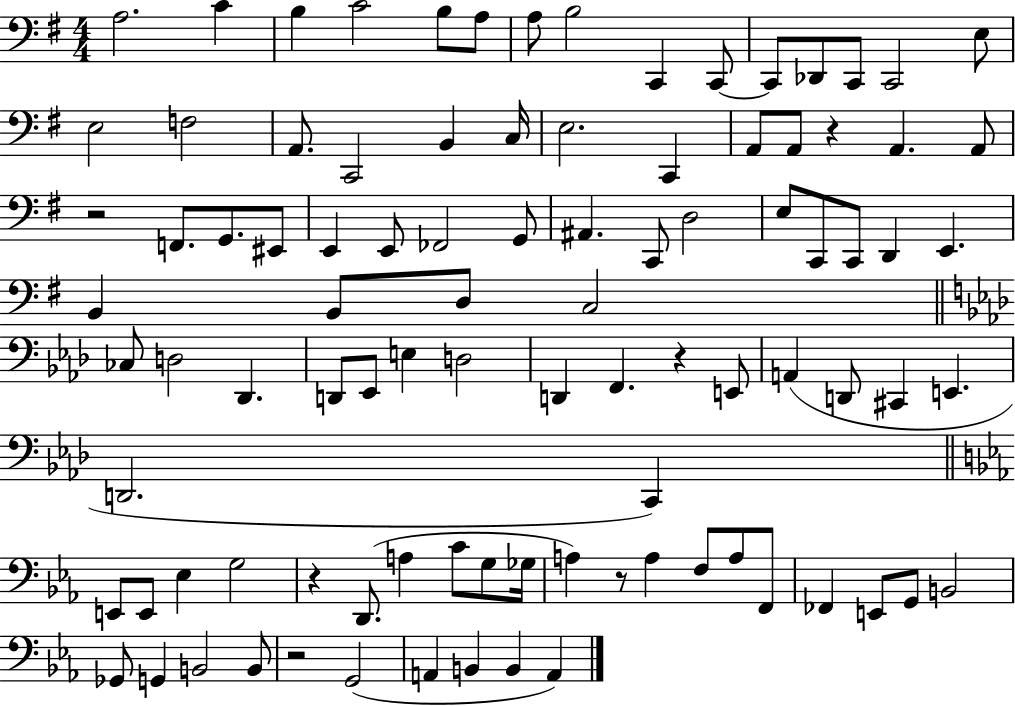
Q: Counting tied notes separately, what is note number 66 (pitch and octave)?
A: G3